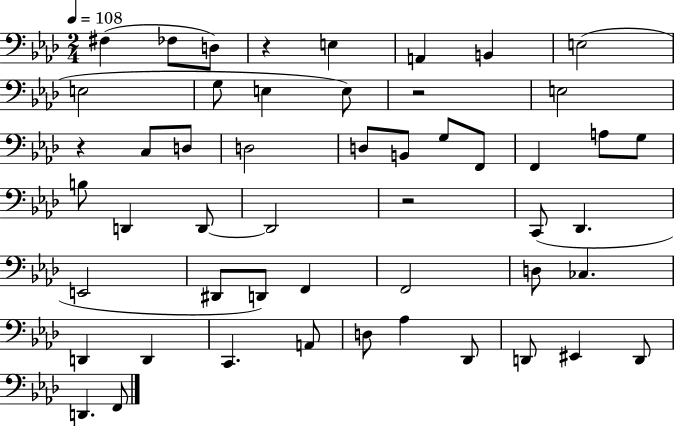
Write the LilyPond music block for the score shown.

{
  \clef bass
  \numericTimeSignature
  \time 2/4
  \key aes \major
  \tempo 4 = 108
  fis4( fes8 d8) | r4 e4 | a,4 b,4 | e2( | \break e2 | g8 e4 e8) | r2 | e2 | \break r4 c8 d8 | d2 | d8 b,8 g8 f,8 | f,4 a8 g8 | \break b8 d,4 d,8~ | d,2 | r2 | c,8( des,4. | \break e,2 | dis,8 d,8) f,4 | f,2 | d8 ces4. | \break d,4 d,4 | c,4. a,8 | d8 aes4 des,8 | d,8 eis,4 d,8 | \break d,4. f,8 | \bar "|."
}